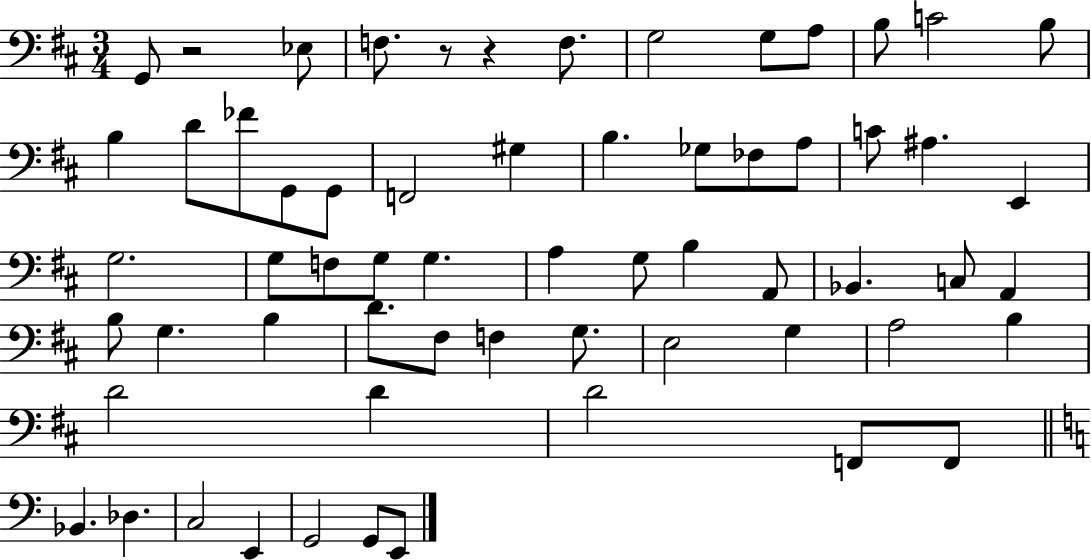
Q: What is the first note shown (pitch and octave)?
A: G2